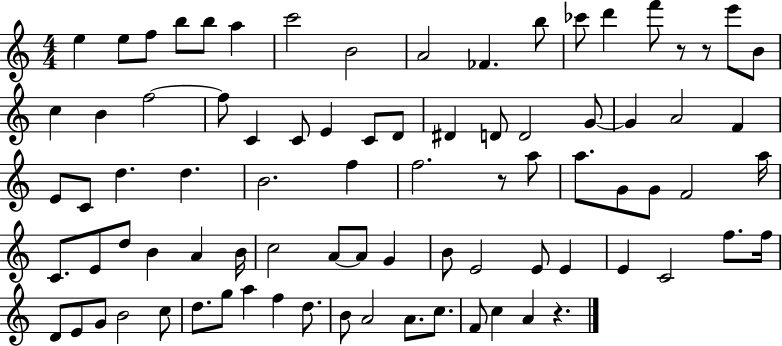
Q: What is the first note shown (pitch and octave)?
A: E5